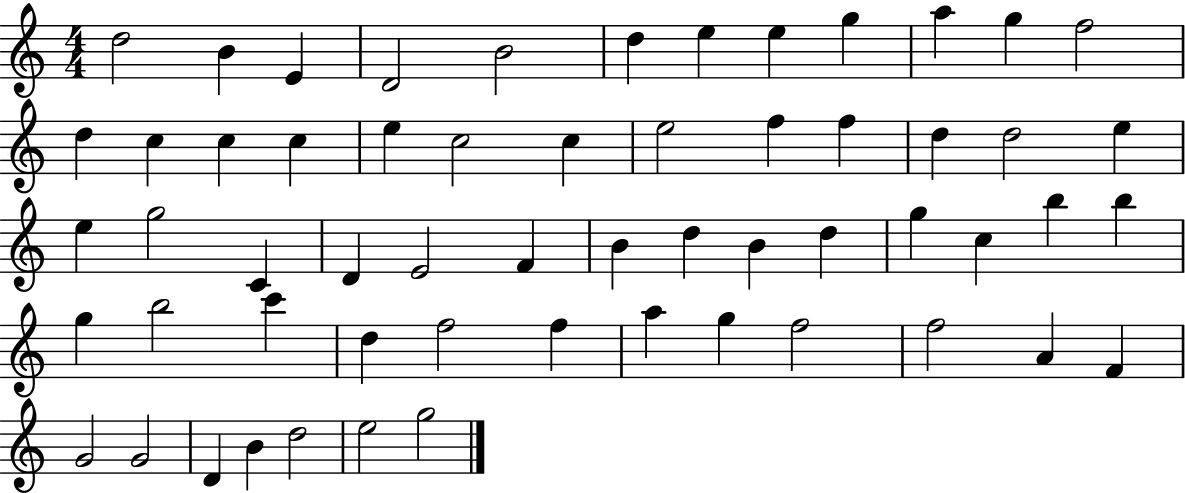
X:1
T:
M:4/4
L:1/8
K:C
d4 B2 E2 | D4 B4 | d2 e2 e2 g2 | a2 g2 f4 |
d2 c2 c2 c2 | e2 c4 c2 | e4 f2 f2 | d2 d4 e2 |
e2 g4 C2 | D2 E4 F2 | B2 d2 B2 d2 | g2 c2 b2 b2 |
g2 b4 c'2 | d2 f4 f2 | a2 g2 f4 | f4 A2 F2 |
G4 G4 | D2 B2 d4 | e4 g4 |]